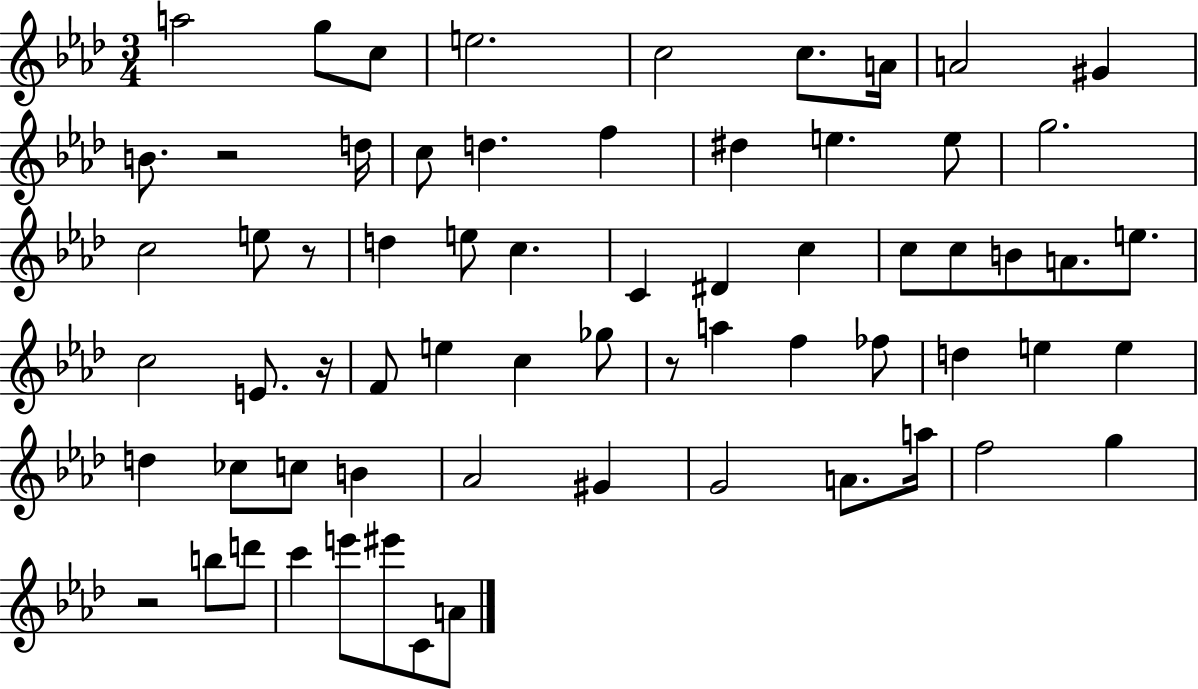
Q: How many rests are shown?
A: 5